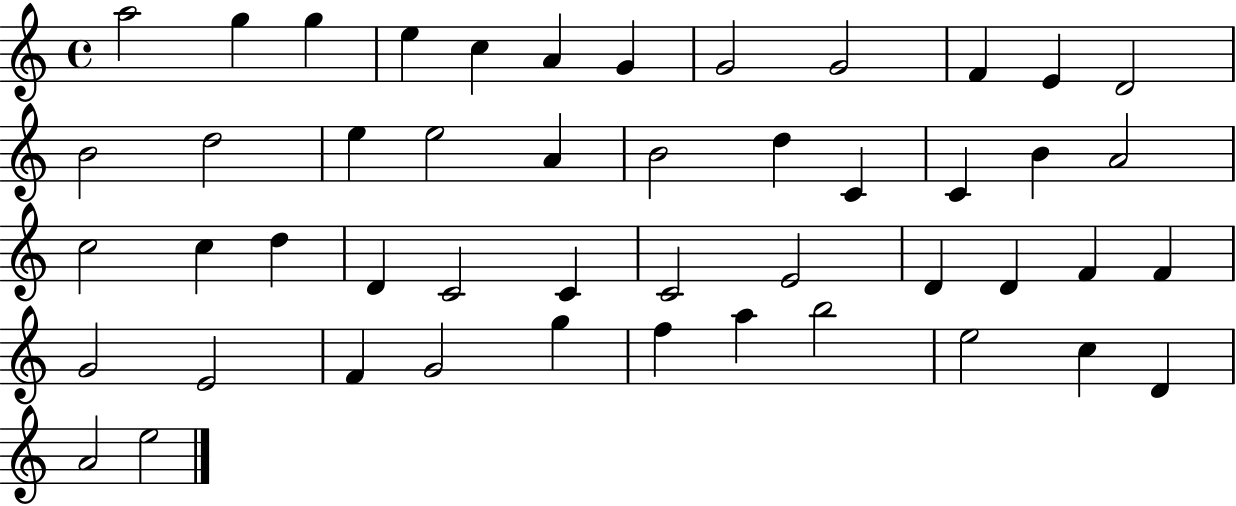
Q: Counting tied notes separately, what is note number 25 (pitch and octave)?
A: C5